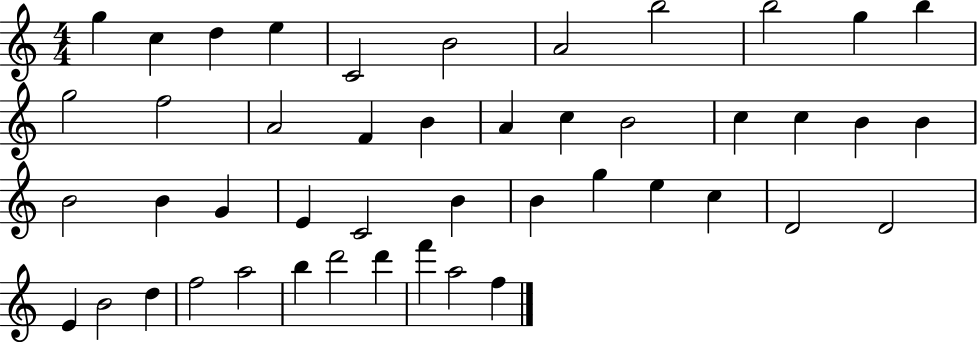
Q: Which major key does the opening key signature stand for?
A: C major